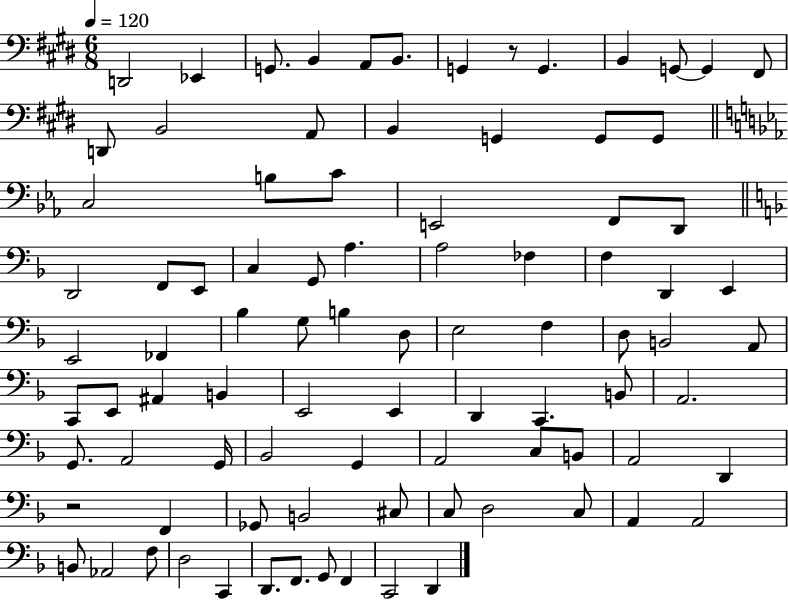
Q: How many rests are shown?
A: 2